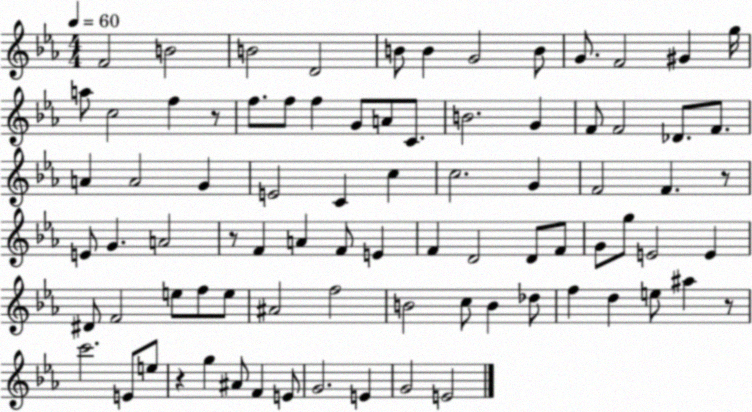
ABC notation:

X:1
T:
M:4/4
L:1/8
Q:1/4=60
K:Eb
F4 =B4 | =B4 D4 | =B =B2 G4 =B | G3/2 F4 ^G2 =g/2 |
=a c4 f2 z | f3/2 f f2 G =A C3/2 | =B6 G2 | F F4 _D3/2 F3/2 |
=A2 =A4 G2 | =E4 C2 c2 | c6 G2 | F4 F3 z |
=E G3 =A4 | z F2 =A2 F =E2 | F2 D4 D F | G g =E4 =E2 |
^D F4 =e f =e | ^A4 f4 | =B4 c =B2 _d | f2 d2 =e ^a2 z |
c'6 =E =e | z2 g2 ^A F2 =E | G6 =E2 | G4 =E4 |]